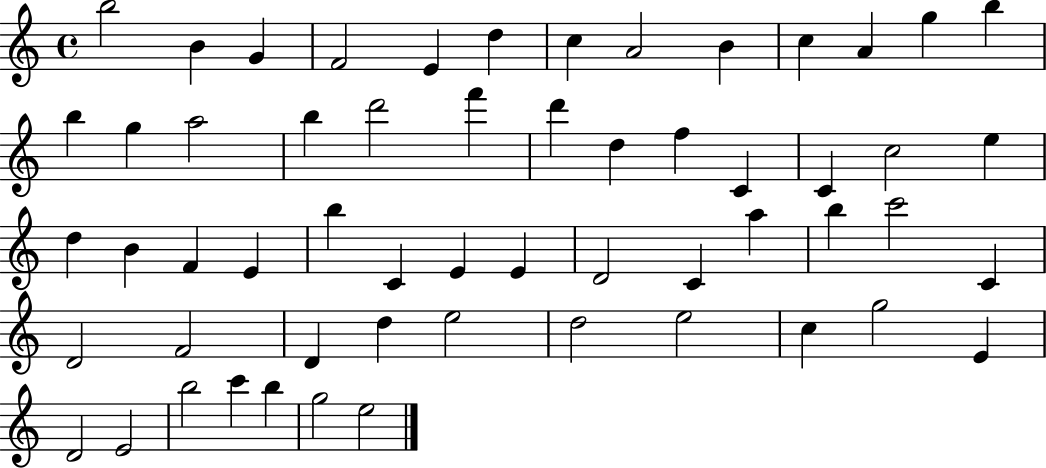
{
  \clef treble
  \time 4/4
  \defaultTimeSignature
  \key c \major
  b''2 b'4 g'4 | f'2 e'4 d''4 | c''4 a'2 b'4 | c''4 a'4 g''4 b''4 | \break b''4 g''4 a''2 | b''4 d'''2 f'''4 | d'''4 d''4 f''4 c'4 | c'4 c''2 e''4 | \break d''4 b'4 f'4 e'4 | b''4 c'4 e'4 e'4 | d'2 c'4 a''4 | b''4 c'''2 c'4 | \break d'2 f'2 | d'4 d''4 e''2 | d''2 e''2 | c''4 g''2 e'4 | \break d'2 e'2 | b''2 c'''4 b''4 | g''2 e''2 | \bar "|."
}